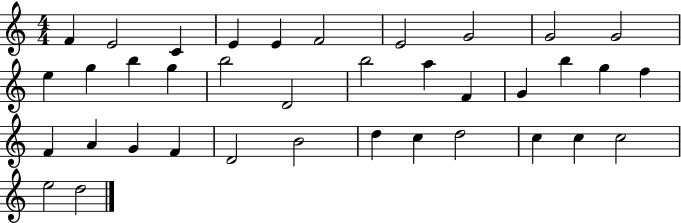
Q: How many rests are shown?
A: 0